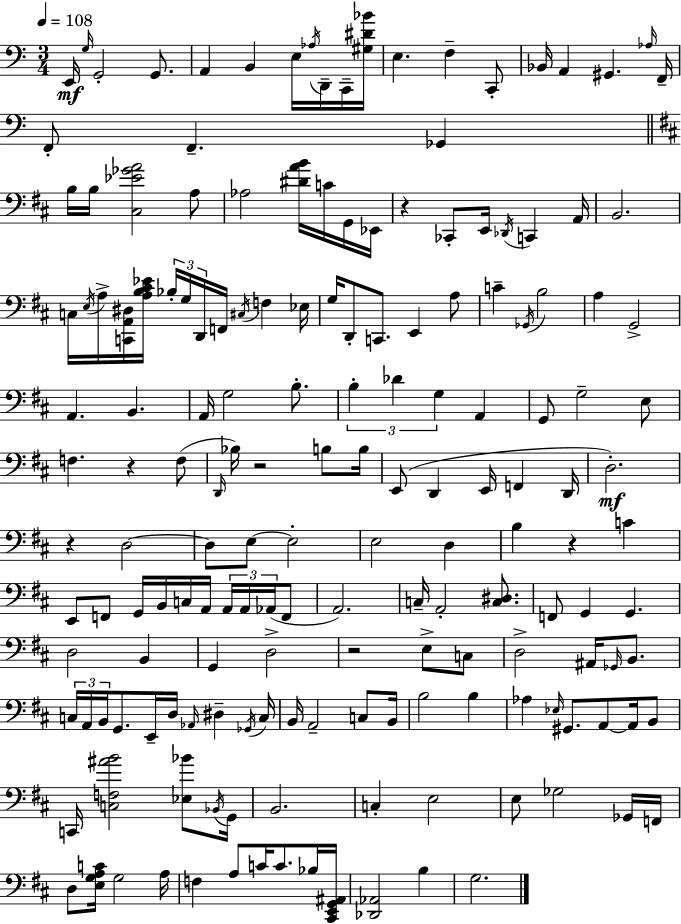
E2/s {G3/s} G2/h G2/e. A2/q B2/q E3/s {Ab3/s} D2/s C2/s [G#3,D#4,Bb4]/s E3/q. F3/q C2/e Bb2/s A2/q G#2/q. {Ab3/s} F2/s F2/e F2/q. Gb2/q B3/s B3/s [C#3,Eb4,Gb4,A4]/h A3/e Ab3/h [D#4,A4,B4]/s C4/s G2/s Eb2/s R/q Cb2/e E2/s {Db2/s} C2/q A2/s B2/h. C3/s {E3/s} A3/s [C2,A2,D#3]/s [A3,B3,C#4,Eb4]/s 3(Bb3/s G3/s D2/s) F2/s {C#3/s} F3/q Eb3/s G3/s D2/e C2/e. E2/q A3/e C4/q {Gb2/s} B3/h A3/q G2/h A2/q. B2/q. A2/s G3/h B3/e. 3(B3/q Db4/q G3/q) A2/q G2/e G3/h E3/e F3/q. R/q F3/e {D2/s} Bb3/s R/h B3/e B3/s E2/e D2/q E2/s F2/q D2/s D3/h. R/q D3/h D3/e E3/e E3/h E3/h D3/q B3/q R/q C4/q E2/e F2/e G2/s B2/s C3/s A2/s 3(A2/s A2/s Ab2/s) F2/e A2/h. C3/s A2/h [C3,D#3]/e. F2/e G2/q G2/q. D3/h B2/q G2/q D3/h R/h E3/e C3/e D3/h A#2/s {Gb2/s} B2/e. 3(C3/s A2/s B2/s) G2/e. E2/s D3/s {Ab2/s} D#3/q {Gb2/s} C3/s B2/s A2/h C3/e B2/s B3/h B3/q Ab3/q {Eb3/s} G#2/e. A2/e A2/s B2/e C2/s [C3,F3,A#4,B4]/h [Eb3,Bb4]/e {Bb2/s} G2/s B2/h. C3/q E3/h E3/e Gb3/h Gb2/s F2/s D3/e [E3,G3,A3,C4]/s G3/h A3/s F3/q A3/e C4/s C4/e. Bb3/s [C#2,E2,G2,A#2]/s [Db2,Ab2]/h B3/q G3/h.